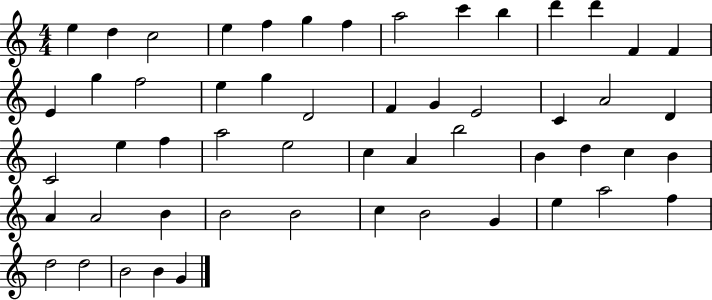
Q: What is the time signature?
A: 4/4